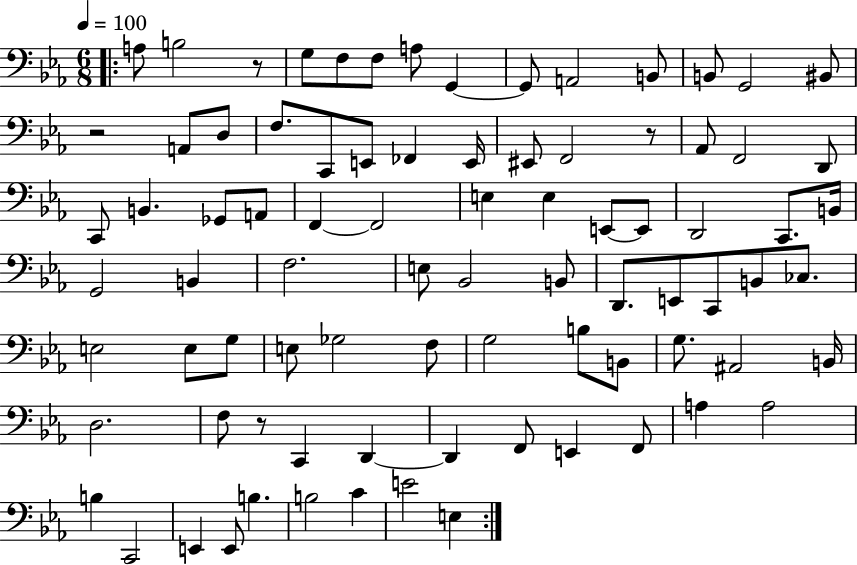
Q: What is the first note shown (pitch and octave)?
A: A3